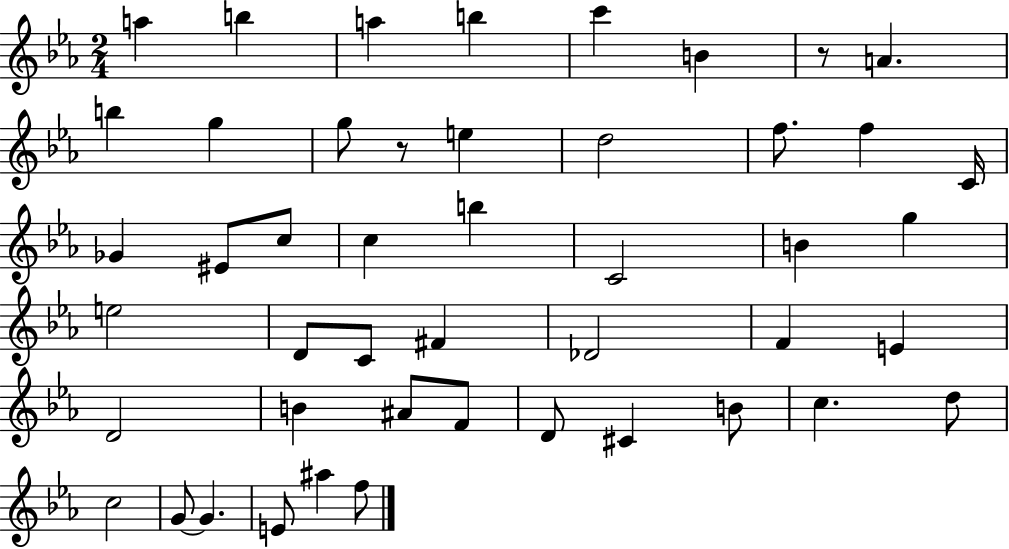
X:1
T:
M:2/4
L:1/8
K:Eb
=a2 =b2 | =a2 =b2 | c'2 =B2 | z =A3 |
=b2 g2 | g z =e2 | d4 | f3/2 f2 C/2 |
_G2 ^E c | c2 =b2 | C4 | =B2 g2 |
=e4 | D C ^F2 | _D4 | F2 =E2 |
D4 | =B2 ^A F | D ^C2 =B | c3 d |
c4 | G- G3 | =E ^a2 f |]